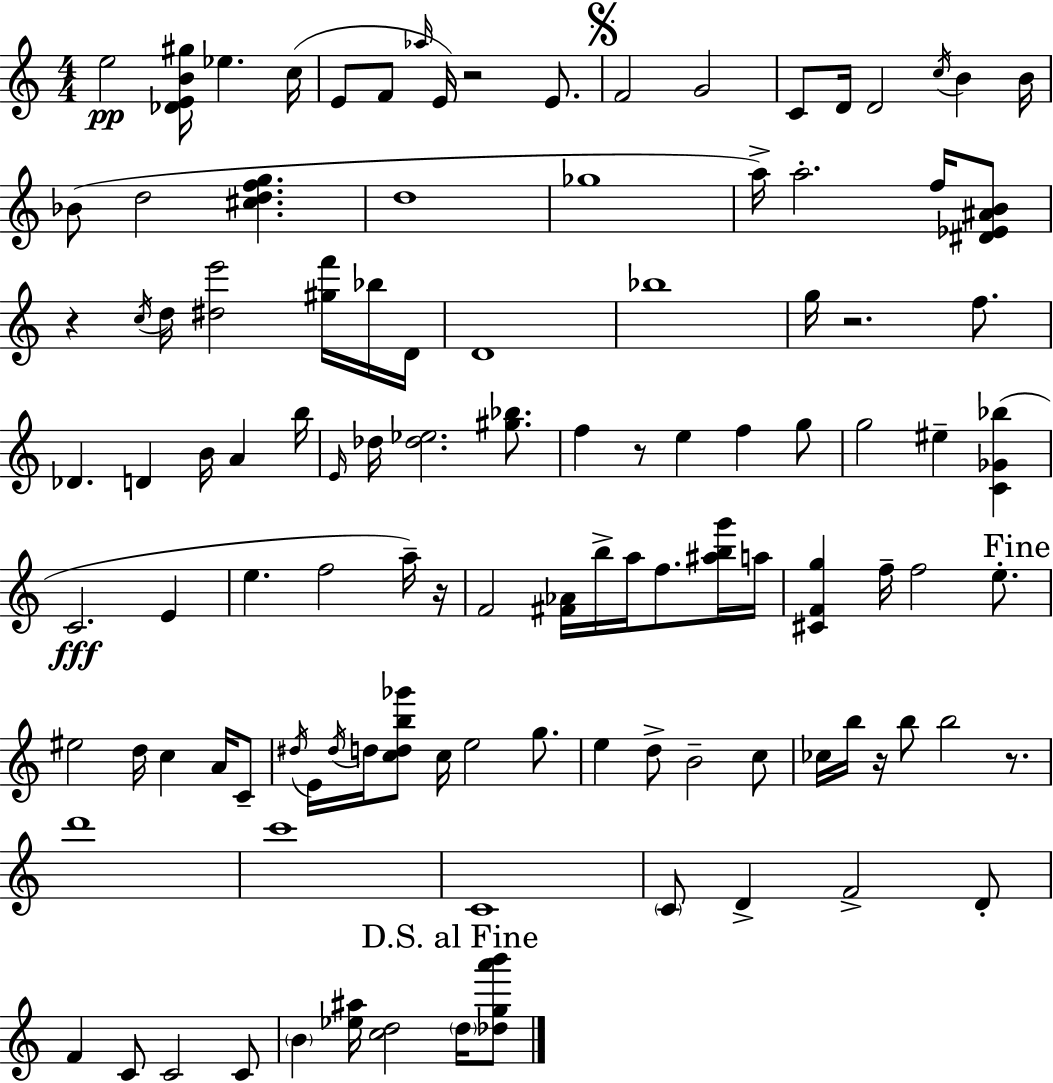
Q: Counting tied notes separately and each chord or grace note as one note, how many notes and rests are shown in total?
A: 112